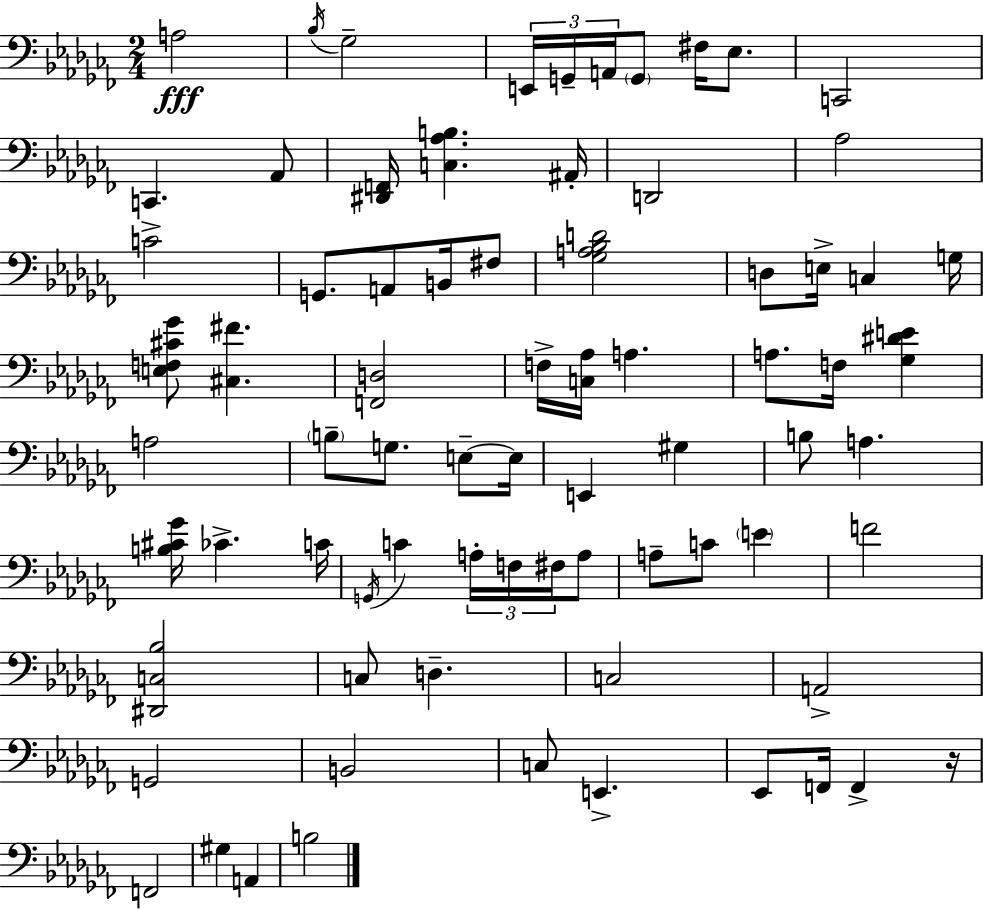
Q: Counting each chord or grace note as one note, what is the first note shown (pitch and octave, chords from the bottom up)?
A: A3